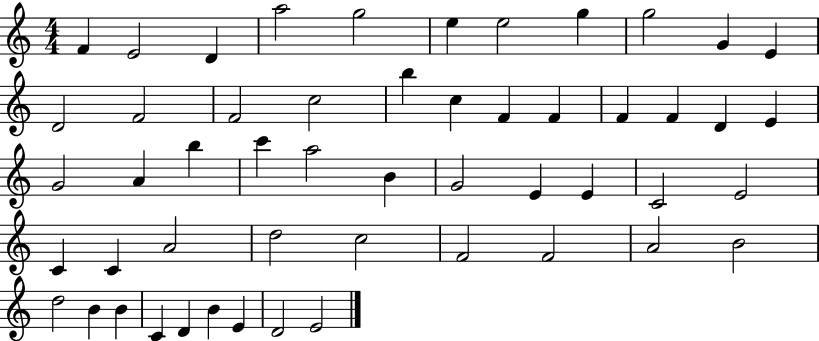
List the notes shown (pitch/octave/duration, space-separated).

F4/q E4/h D4/q A5/h G5/h E5/q E5/h G5/q G5/h G4/q E4/q D4/h F4/h F4/h C5/h B5/q C5/q F4/q F4/q F4/q F4/q D4/q E4/q G4/h A4/q B5/q C6/q A5/h B4/q G4/h E4/q E4/q C4/h E4/h C4/q C4/q A4/h D5/h C5/h F4/h F4/h A4/h B4/h D5/h B4/q B4/q C4/q D4/q B4/q E4/q D4/h E4/h